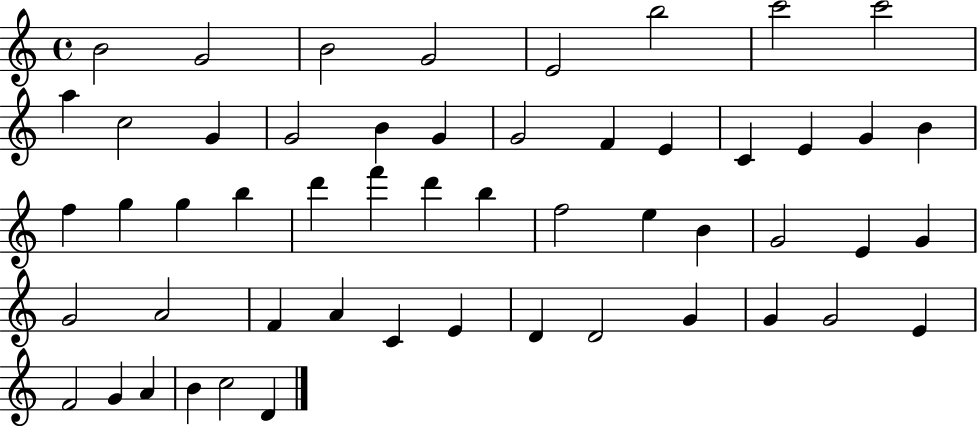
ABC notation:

X:1
T:
M:C
L:1/8
K:C
B4 G4 | B4 G4 | E4 b4 | c'4 c'4 |
a2 c4 G2 | G4 B2 G2 | G4 F2 E2 | C2 E2 G2 B2 |
f2 g2 g2 b2 | d'2 f'2 d'2 b2 | f4 e2 B2 | G4 E2 G2 |
G4 A4 | F2 A2 C2 E2 | D2 D4 G2 | G2 G4 E2 |
F4 G2 A2 | B2 c4 D2 |]